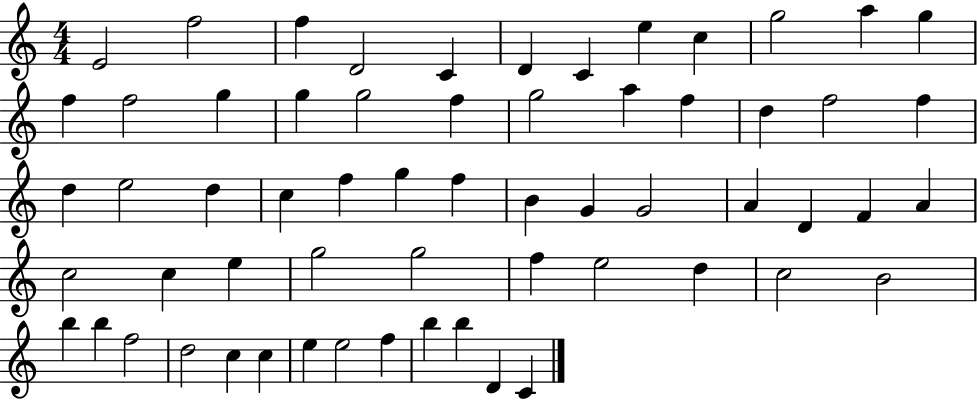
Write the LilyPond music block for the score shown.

{
  \clef treble
  \numericTimeSignature
  \time 4/4
  \key c \major
  e'2 f''2 | f''4 d'2 c'4 | d'4 c'4 e''4 c''4 | g''2 a''4 g''4 | \break f''4 f''2 g''4 | g''4 g''2 f''4 | g''2 a''4 f''4 | d''4 f''2 f''4 | \break d''4 e''2 d''4 | c''4 f''4 g''4 f''4 | b'4 g'4 g'2 | a'4 d'4 f'4 a'4 | \break c''2 c''4 e''4 | g''2 g''2 | f''4 e''2 d''4 | c''2 b'2 | \break b''4 b''4 f''2 | d''2 c''4 c''4 | e''4 e''2 f''4 | b''4 b''4 d'4 c'4 | \break \bar "|."
}